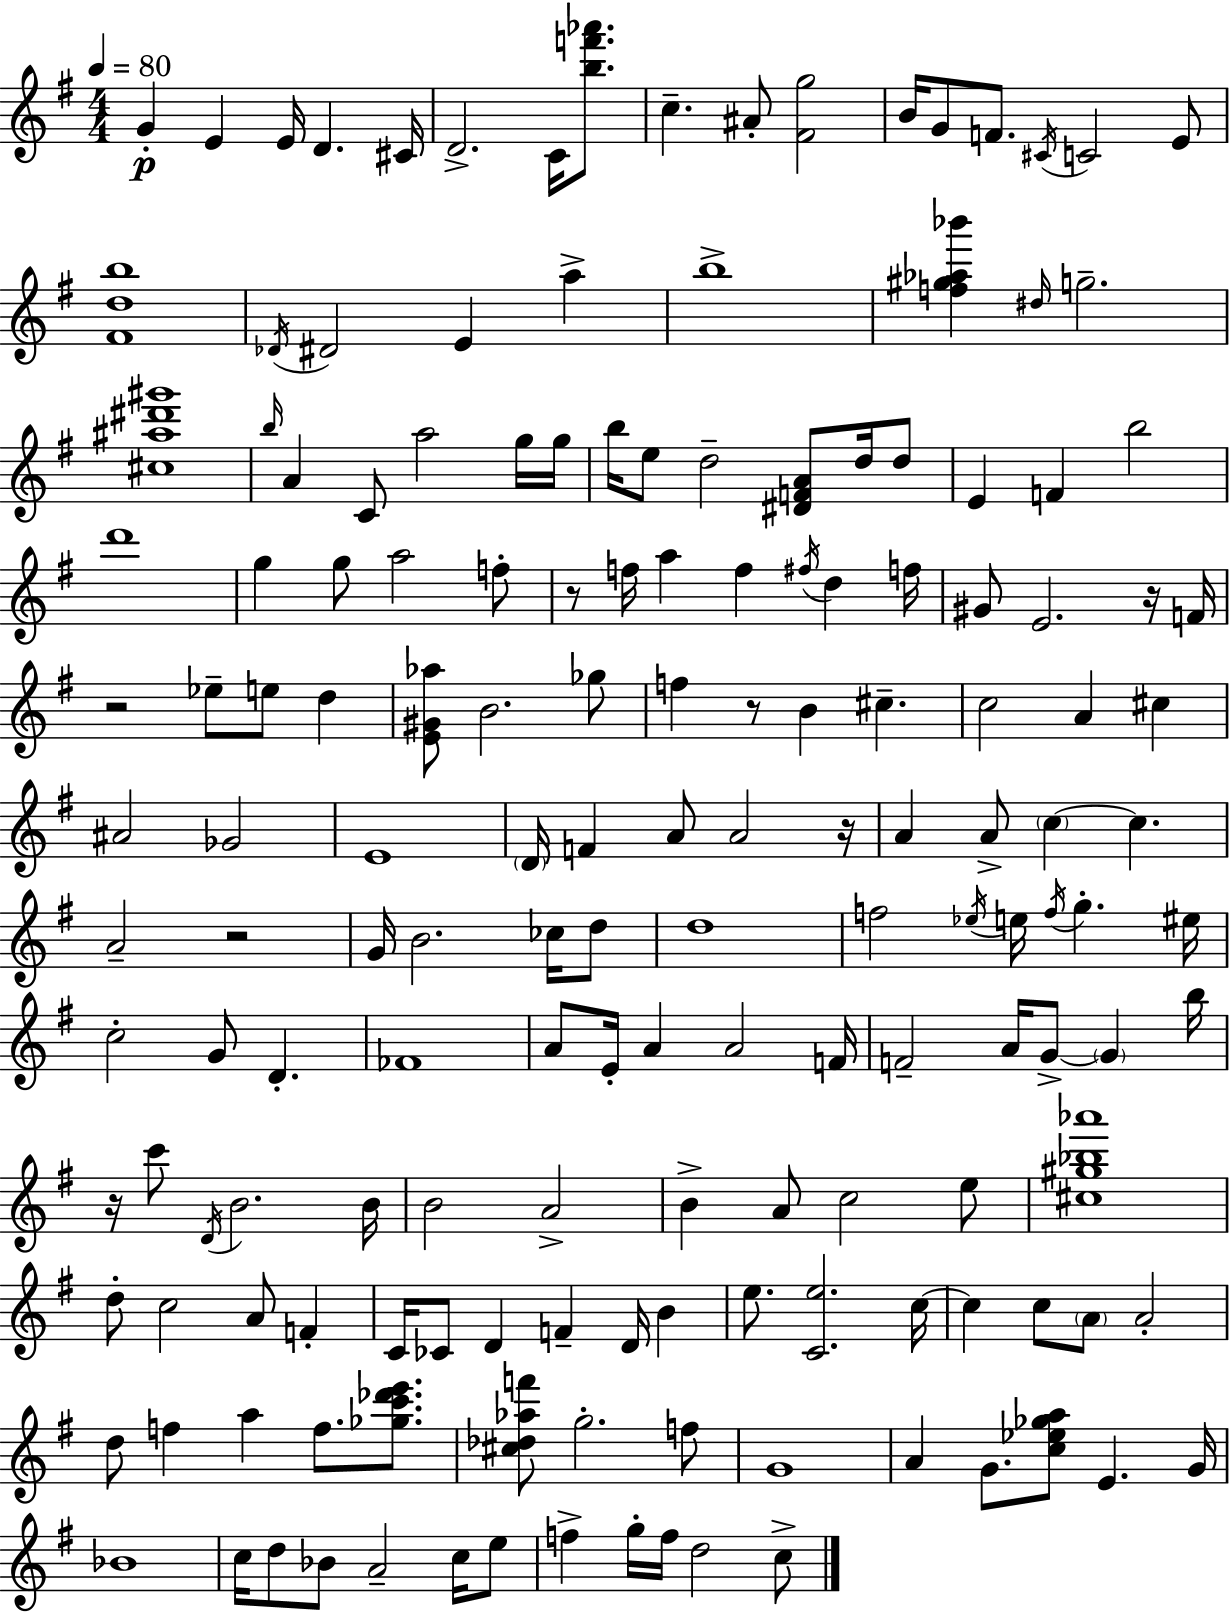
{
  \clef treble
  \numericTimeSignature
  \time 4/4
  \key e \minor
  \tempo 4 = 80
  g'4-.\p e'4 e'16 d'4. cis'16 | d'2.-> c'16 <b'' f''' aes'''>8. | c''4.-- ais'8-. <fis' g''>2 | b'16 g'8 f'8. \acciaccatura { cis'16 } c'2 e'8 | \break <fis' d'' b''>1 | \acciaccatura { des'16 } dis'2 e'4 a''4-> | b''1-> | <f'' gis'' aes'' bes'''>4 \grace { dis''16 } g''2.-- | \break <cis'' ais'' dis''' gis'''>1 | \grace { b''16 } a'4 c'8 a''2 g''16 g''16 | b''16 e''8 d''2-- <dis' f' a'>8 d''16 d''8 | e'4 f'4 b''2 | \break d'''1 | g''4 g''8 a''2 f''8-. | r8 f''16 a''4 f''4 \acciaccatura { fis''16 } d''4 f''16 | gis'8 e'2. r16 f'16 | \break r2 ees''8-- e''8 d''4 | <e' gis' aes''>8 b'2. ges''8 | f''4 r8 b'4 cis''4.-- | c''2 a'4 cis''4 | \break ais'2 ges'2 | e'1 | \parenthesize d'16 f'4 a'8 a'2 r16 | a'4 a'8-> \parenthesize c''4~ c''4. | \break a'2-- r2 | g'16 b'2. ces''16 d''8 | d''1 | f''2 \acciaccatura { ees''16 } e''16 \acciaccatura { f''16 } g''4.-. eis''16 | \break c''2-. g'8 d'4.-. | fes'1 | a'8 e'16-. a'4 a'2 f'16 | f'2-- a'16 g'8->~ \parenthesize g'4 b''16 | \break r16 c'''8 \acciaccatura { d'16 } b'2. b'16 | b'2 a'2-> | b'4-> a'8 c''2 e''8 | <cis'' gis'' bes'' aes'''>1 | \break d''8-. c''2 a'8 f'4-. | c'16 ces'8 d'4 f'4-- d'16 b'4 | e''8. <c' e''>2. c''16~ | c''4 c''8 \parenthesize a'8 a'2-. | \break d''8 f''4 a''4 f''8. <ges'' c''' des''' e'''>8. | <cis'' des'' aes'' f'''>8 g''2.-. f''8 | g'1 | a'4 g'8. <c'' ees'' ges'' a''>8 e'4. g'16 | \break bes'1 | c''16 d''8 bes'8 a'2-- c''16 e''8 | f''4-> g''16-. f''16 d''2 c''8-> | \bar "|."
}